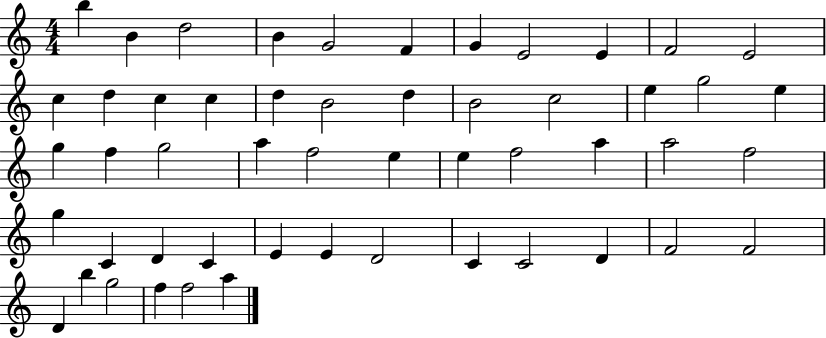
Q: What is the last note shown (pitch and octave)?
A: A5